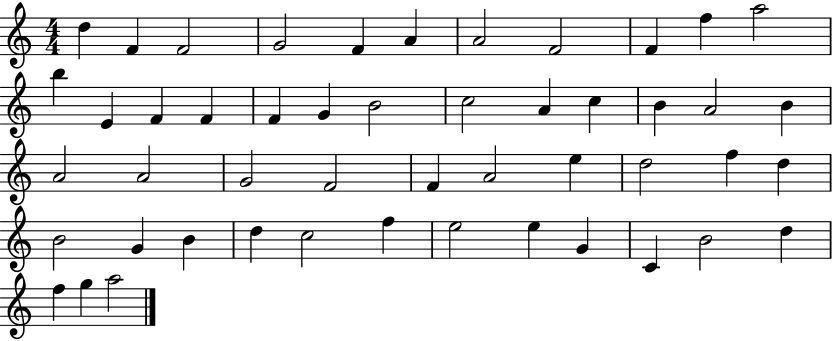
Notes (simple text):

D5/q F4/q F4/h G4/h F4/q A4/q A4/h F4/h F4/q F5/q A5/h B5/q E4/q F4/q F4/q F4/q G4/q B4/h C5/h A4/q C5/q B4/q A4/h B4/q A4/h A4/h G4/h F4/h F4/q A4/h E5/q D5/h F5/q D5/q B4/h G4/q B4/q D5/q C5/h F5/q E5/h E5/q G4/q C4/q B4/h D5/q F5/q G5/q A5/h